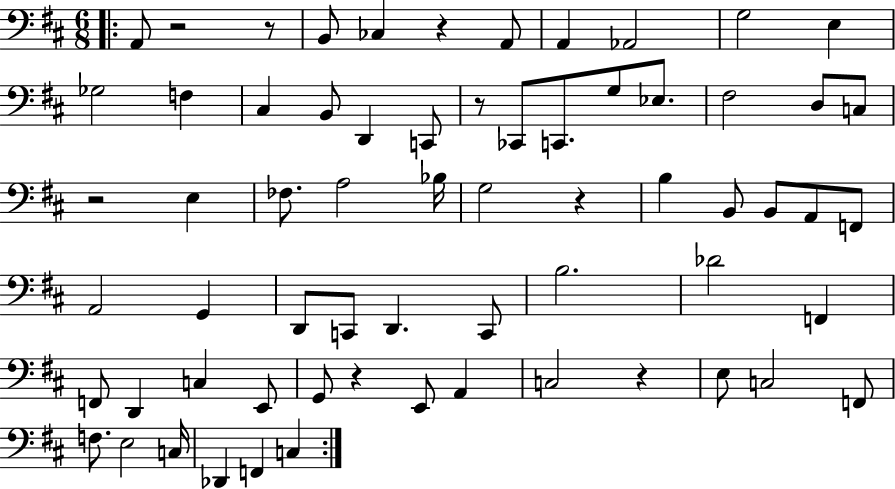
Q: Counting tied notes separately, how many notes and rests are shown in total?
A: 65